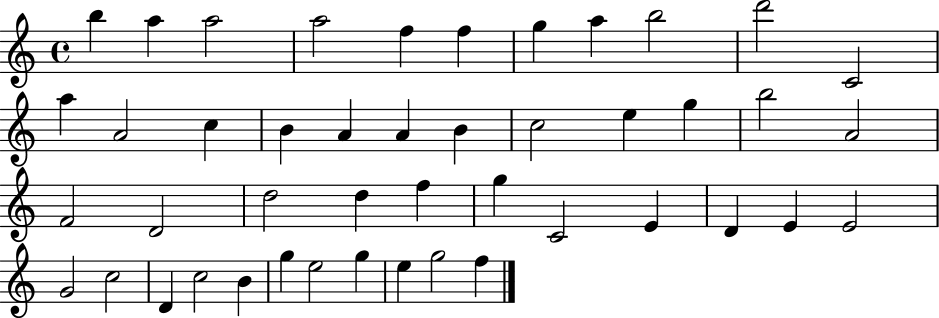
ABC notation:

X:1
T:
M:C
L:1/8
K:C
b2 a2 a4 | a4 f2 f2 | g2 a2 b4 | d'4 C4 |
a2 A4 c2 | B2 A2 A2 B2 | c4 e2 g2 | b4 A4 |
F4 D4 | d4 d2 f2 | g2 C4 E2 | D2 E2 E4 |
G4 c4 | D2 c4 B2 | g2 e4 g2 | e2 g4 f2 |]